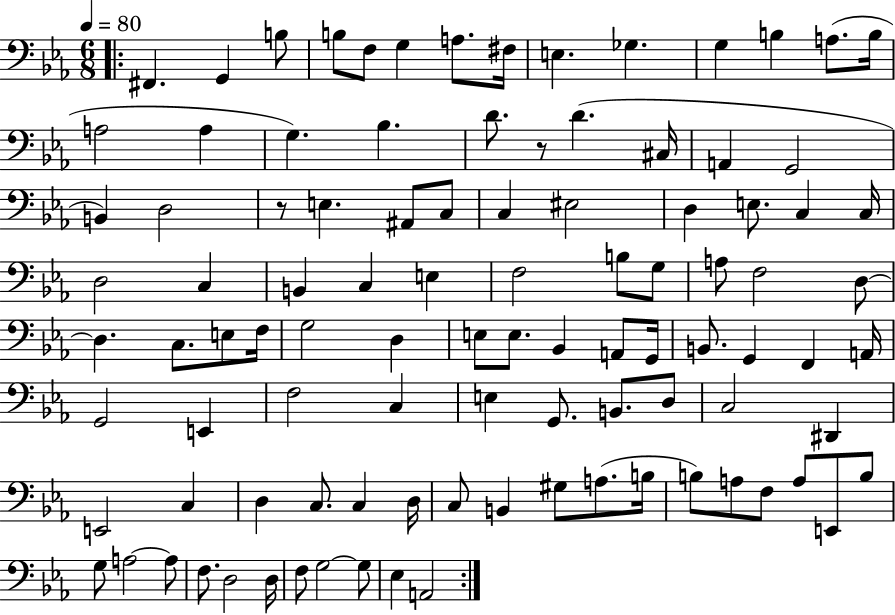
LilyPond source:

{
  \clef bass
  \numericTimeSignature
  \time 6/8
  \key ees \major
  \tempo 4 = 80
  \repeat volta 2 { \bar ".|:" fis,4. g,4 b8 | b8 f8 g4 a8. fis16 | e4. ges4. | g4 b4 a8.( b16 | \break a2 a4 | g4.) bes4. | d'8. r8 d'4.( cis16 | a,4 g,2 | \break b,4) d2 | r8 e4. ais,8 c8 | c4 eis2 | d4 e8. c4 c16 | \break d2 c4 | b,4 c4 e4 | f2 b8 g8 | a8 f2 d8~ | \break d4. c8. e8 f16 | g2 d4 | e8 e8. bes,4 a,8 g,16 | b,8. g,4 f,4 a,16 | \break g,2 e,4 | f2 c4 | e4 g,8. b,8. d8 | c2 dis,4 | \break e,2 c4 | d4 c8. c4 d16 | c8 b,4 gis8 a8.( b16 | b8) a8 f8 a8 e,8 b8 | \break g8 a2~ a8 | f8. d2 d16 | f8 g2~ g8 | ees4 a,2 | \break }
}